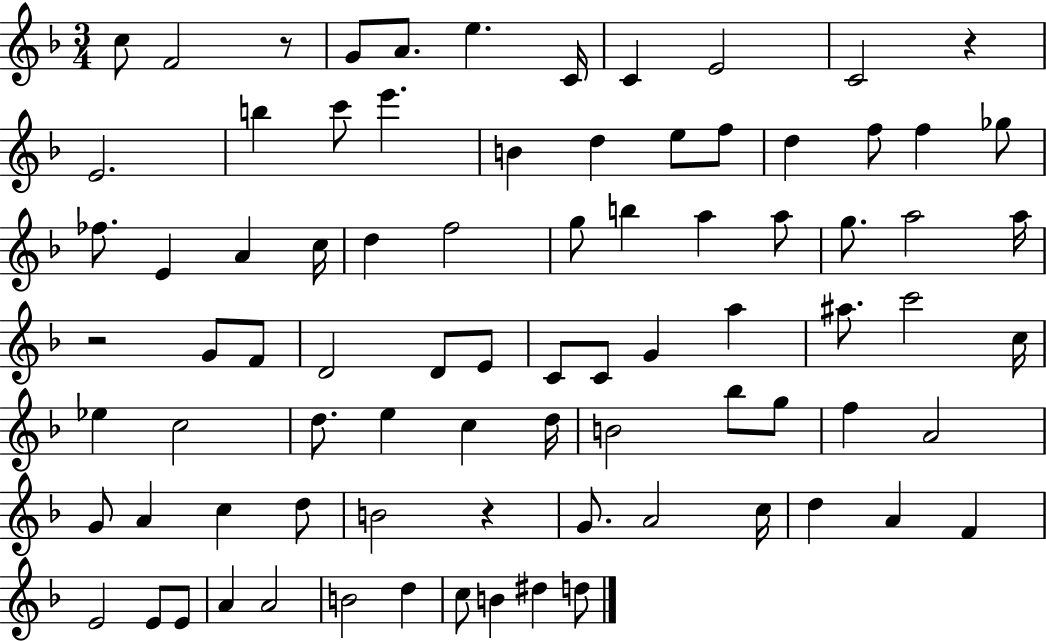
C5/e F4/h R/e G4/e A4/e. E5/q. C4/s C4/q E4/h C4/h R/q E4/h. B5/q C6/e E6/q. B4/q D5/q E5/e F5/e D5/q F5/e F5/q Gb5/e Fb5/e. E4/q A4/q C5/s D5/q F5/h G5/e B5/q A5/q A5/e G5/e. A5/h A5/s R/h G4/e F4/e D4/h D4/e E4/e C4/e C4/e G4/q A5/q A#5/e. C6/h C5/s Eb5/q C5/h D5/e. E5/q C5/q D5/s B4/h Bb5/e G5/e F5/q A4/h G4/e A4/q C5/q D5/e B4/h R/q G4/e. A4/h C5/s D5/q A4/q F4/q E4/h E4/e E4/e A4/q A4/h B4/h D5/q C5/e B4/q D#5/q D5/e